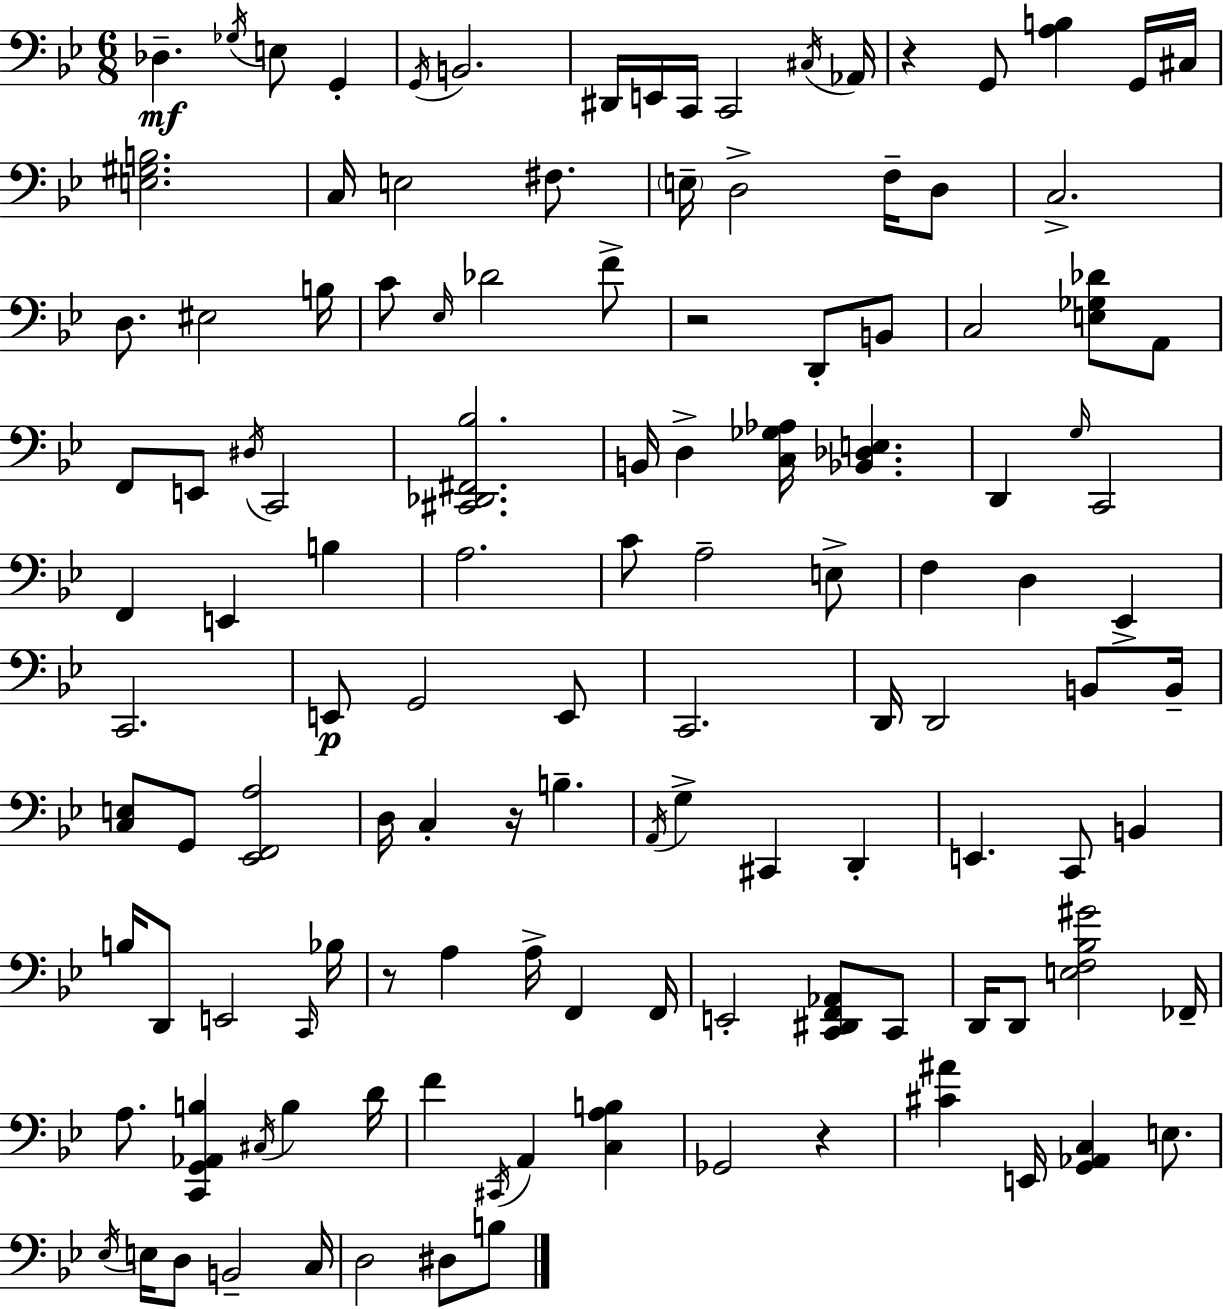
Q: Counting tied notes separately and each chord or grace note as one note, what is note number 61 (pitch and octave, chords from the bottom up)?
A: E2